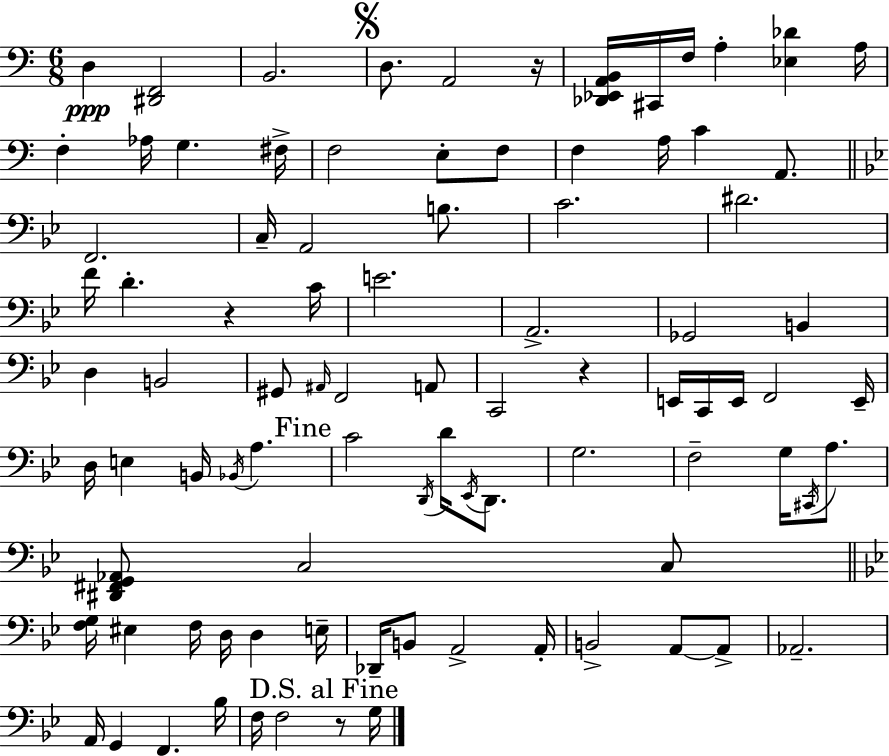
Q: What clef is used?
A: bass